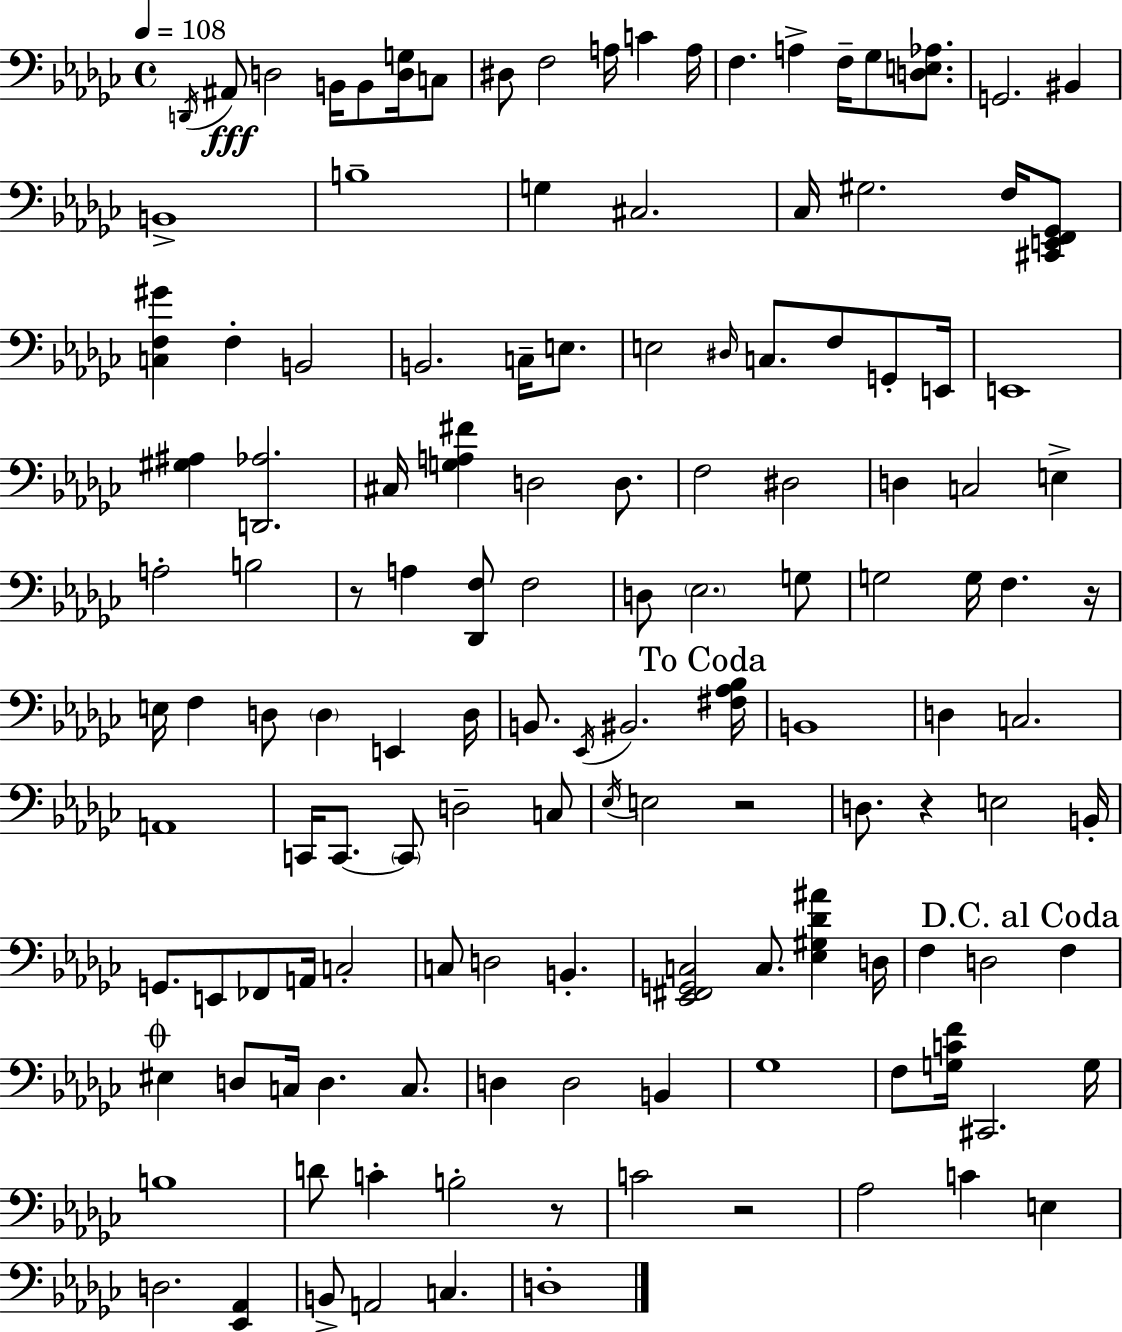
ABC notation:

X:1
T:
M:C
L:1/8
Q:1/4=108
K:Ebm clef=bass
{/=D,,/2} !fff!^A,, =D,4 =B,,/2 =B,, [=D,=G,]/2 =C, | ^D, F,4 =A,/2 =C2 =A,/2 | F,3 !accent!=A,2 !tenuto!F,/2 G, [=D,=E,_A,]3/2 | =G,,6 ^B,,2 |
!accent!=B,,8 | !tenuto!=B,8 | =G,2 ^C,6 | C,/2 ^G,6 F,/2 [^C,,=E,,F,,_G,,] |
[=C,F,^G]2 .F,2 =B,,4 | =B,,6 !tenuto!=C,/2 =E,3/2 | =E,4 {^D,/2} =C,3/2 F, .=G,, =E,,/2 | =E,,8 |
[^G,^A,]2 [=D,,_A,]6 | ^C,/2 [=G,=A,^F]2 =D,4 =D,3/2 | F,4 ^D,4 | =D,2 =C,4 !accent!=E,2 |
.=A,4 =B,4 | z =A,2 [D,,F,] F,4 | =D, E,6 =G, | =G,4 =G,/2 F,3 z/2 |
=E,/2 F,2 =D, =D,2 =E,,2 =D,/2 | =B,,3/2 {/E,,/2} ^B,,6 [^F,A,_B,]/2 "^To Coda"| =B,,8 | =D,2 =C,6 |
=A,,8 | =C,,/2 =C,,3/2- =C,, !tenuto!=D,4 =C, | {/E,/2} =E,4 z4 | =D,3/2 z2 =E,4 .=B,,/2 |
=G,,3/2 =E,, _F,, =A,,/2 .=C,4 | =C, =D,4 .=B,,3 | [E,,^F,,=G,,=C,]4 =C,3/2 [E,^G,D^A]2 =D,/2 | F,2 =D,4 F,2 "^D.C. al Coda"|
!coda!^E,2 =D, =C,/2 =D,3 =C,3/2 | =D,2 =D,4 =B,,2 | G,8 | F, [=G,=CF]/2 ^C,,6 =G,/2 |
=B,8 | =D .=C2 .=B,4 z | =C4 z4 | A,4 =C2 =E,2 |
=D,6 [E,,A,,]2 | !accent!=B,, =A,,4 =C,3 | .=D,8 |]